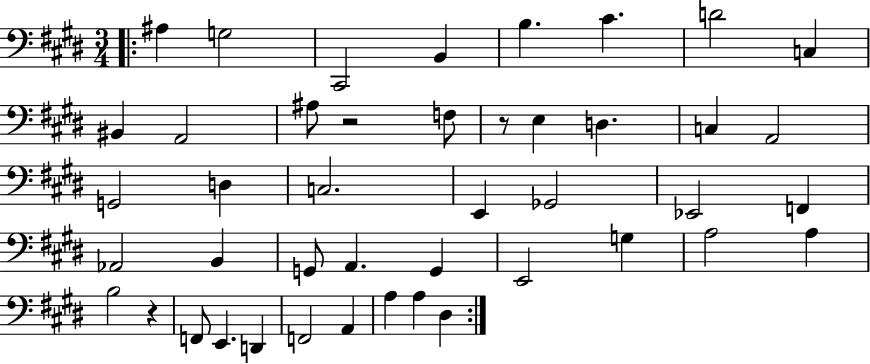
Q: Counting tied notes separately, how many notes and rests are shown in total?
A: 44